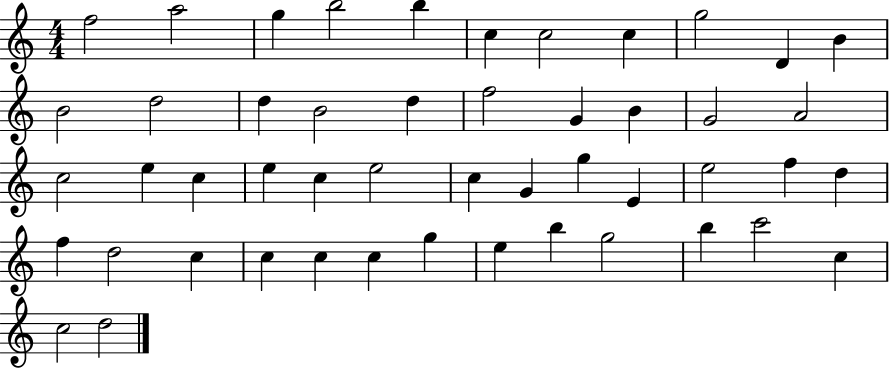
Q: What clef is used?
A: treble